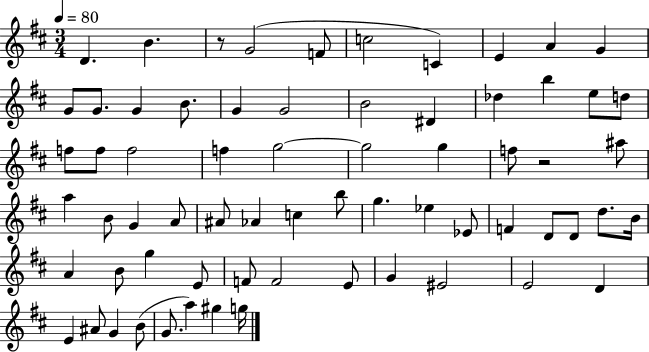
D4/q. B4/q. R/e G4/h F4/e C5/h C4/q E4/q A4/q G4/q G4/e G4/e. G4/q B4/e. G4/q G4/h B4/h D#4/q Db5/q B5/q E5/e D5/e F5/e F5/e F5/h F5/q G5/h G5/h G5/q F5/e R/h A#5/e A5/q B4/e G4/q A4/e A#4/e Ab4/q C5/q B5/e G5/q. Eb5/q Eb4/e F4/q D4/e D4/e D5/e. B4/s A4/q B4/e G5/q E4/e F4/e F4/h E4/e G4/q E#4/h E4/h D4/q E4/q A#4/e G4/q B4/e G4/e. A5/q G#5/q G5/s